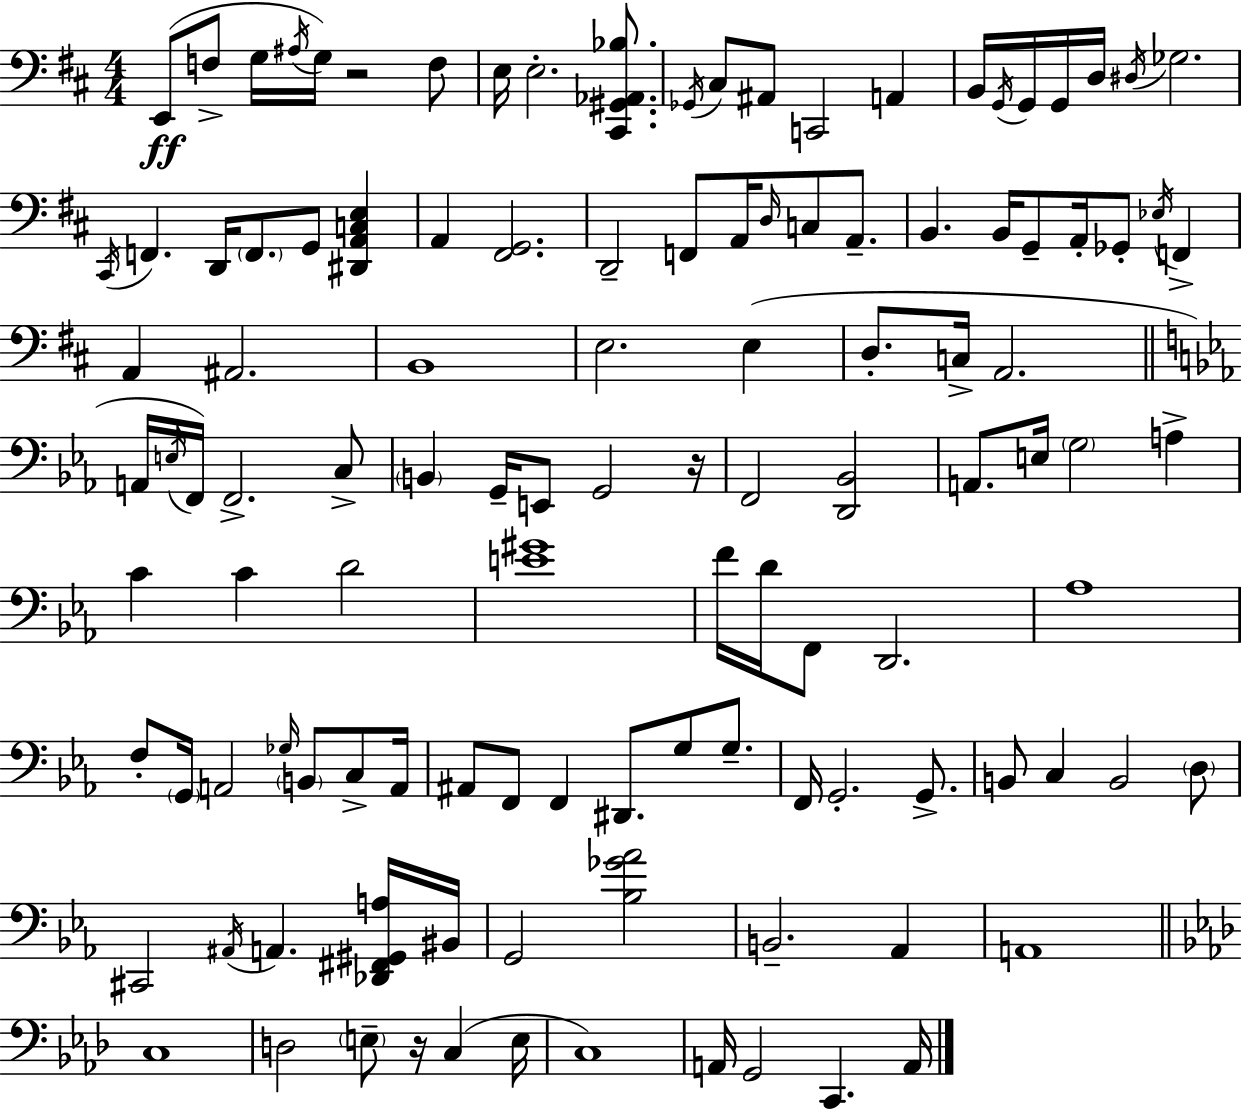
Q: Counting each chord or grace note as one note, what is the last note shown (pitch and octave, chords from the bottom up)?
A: A2